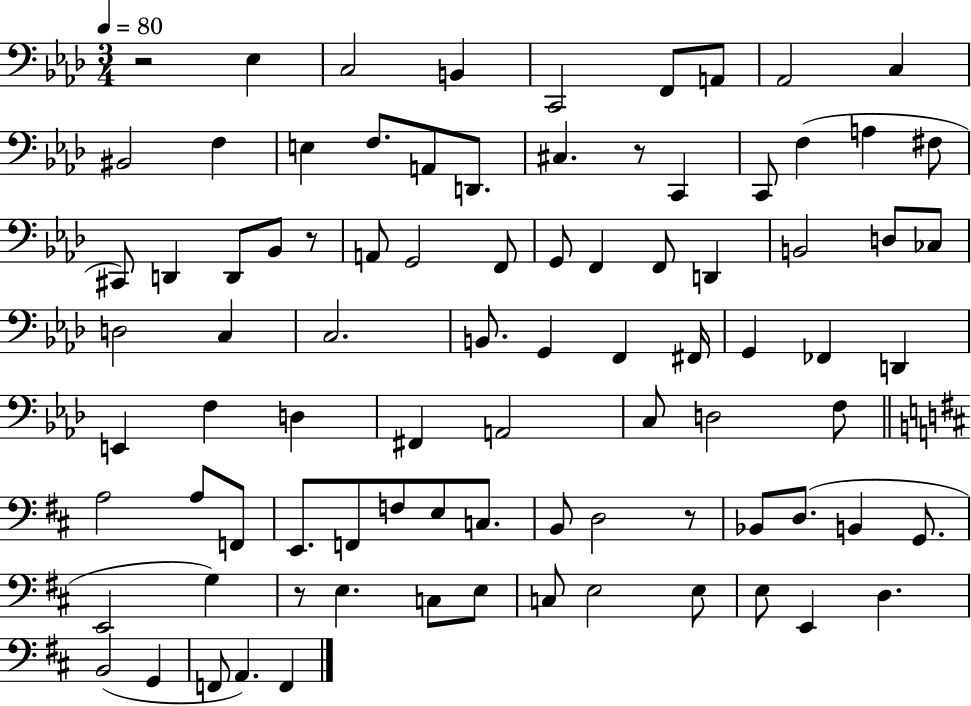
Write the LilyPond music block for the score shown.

{
  \clef bass
  \numericTimeSignature
  \time 3/4
  \key aes \major
  \tempo 4 = 80
  r2 ees4 | c2 b,4 | c,2 f,8 a,8 | aes,2 c4 | \break bis,2 f4 | e4 f8. a,8 d,8. | cis4. r8 c,4 | c,8 f4( a4 fis8 | \break cis,8) d,4 d,8 bes,8 r8 | a,8 g,2 f,8 | g,8 f,4 f,8 d,4 | b,2 d8 ces8 | \break d2 c4 | c2. | b,8. g,4 f,4 fis,16 | g,4 fes,4 d,4 | \break e,4 f4 d4 | fis,4 a,2 | c8 d2 f8 | \bar "||" \break \key d \major a2 a8 f,8 | e,8. f,8 f8 e8 c8. | b,8 d2 r8 | bes,8 d8.( b,4 g,8. | \break e,2 g4) | r8 e4. c8 e8 | c8 e2 e8 | e8 e,4 d4. | \break b,2( g,4 | f,8 a,4.) f,4 | \bar "|."
}